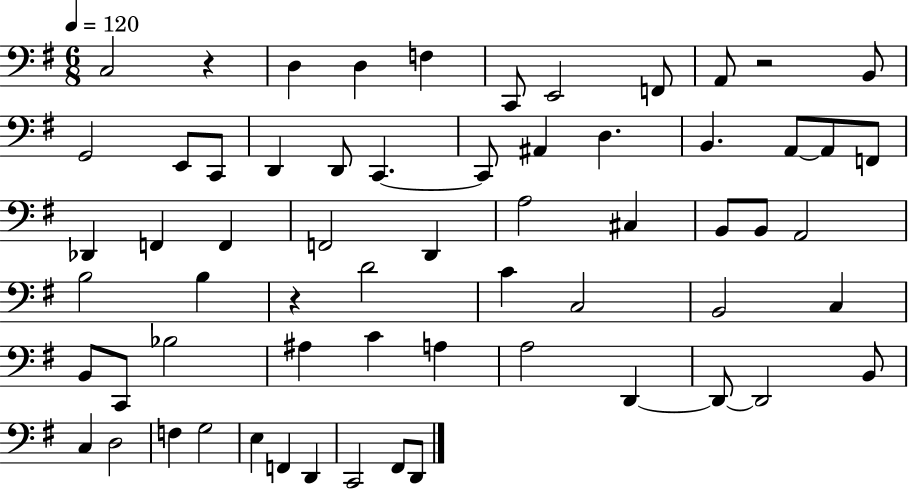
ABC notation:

X:1
T:
M:6/8
L:1/8
Q:1/4=120
K:G clef=bass
C,4 z2 | D,2 D,2 =F,2 | C,, E,,4 =F,, | A,, z4 B,, |
G,,4 E,, C,, | D,,2 D,, C,,3- | C,, ^A,,2 D,3 | B,,3 A,,- A,, =F,, |
_D,,2 =F,,2 =F,,2 | =F,,4 D,,2 | A,4 ^C,2 | B,, B,, A,,4 |
B,4 B,2 | z2 D4 | C2 C,4 | B,,4 C,2 |
B,, C,, _B,4 | ^A,2 C2 =A,2 | A,4 D,,2- | D,,- D,,4 B,, |
C,2 D,4 | =F,2 G,4 | E,2 =F,,2 D,,2 | C,,4 F,, D,, |]